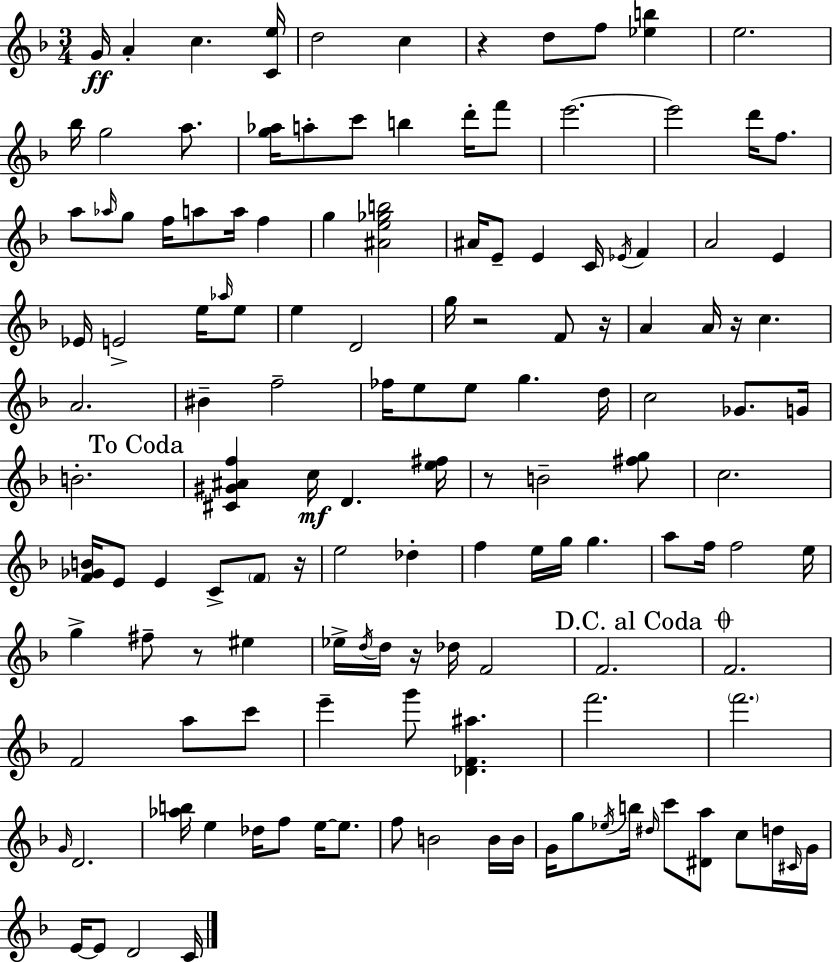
G4/s A4/q C5/q. [C4,E5]/s D5/h C5/q R/q D5/e F5/e [Eb5,B5]/q E5/h. Bb5/s G5/h A5/e. [G5,Ab5]/s A5/e C6/e B5/q D6/s F6/e E6/h. E6/h D6/s F5/e. A5/e {Ab5/s} G5/e F5/s A5/e A5/s F5/q G5/q [A#4,E5,Gb5,B5]/h A#4/s E4/e E4/q C4/s {Eb4/s} F4/q A4/h E4/q Eb4/s E4/h E5/s {Ab5/s} E5/e E5/q D4/h G5/s R/h F4/e R/s A4/q A4/s R/s C5/q. A4/h. B#4/q F5/h Fb5/s E5/e E5/e G5/q. D5/s C5/h Gb4/e. G4/s B4/h. [C#4,G#4,A#4,F5]/q C5/s D4/q. [E5,F#5]/s R/e B4/h [F#5,G5]/e C5/h. [F4,Gb4,B4]/s E4/e E4/q C4/e F4/e R/s E5/h Db5/q F5/q E5/s G5/s G5/q. A5/e F5/s F5/h E5/s G5/q F#5/e R/e E#5/q Eb5/s {D5/s} D5/s R/s Db5/s F4/h F4/h. F4/h. F4/h A5/e C6/e E6/q G6/e [Db4,F4,A#5]/q. F6/h. F6/h. {G4/s} D4/h. [Ab5,B5]/s E5/q Db5/s F5/e E5/s E5/e. F5/e B4/h B4/s B4/s G4/s G5/e {Eb5/s} B5/s {D#5/s} C6/e [D#4,A5]/e C5/e D5/s {C#4/s} G4/s E4/s E4/e D4/h C4/s